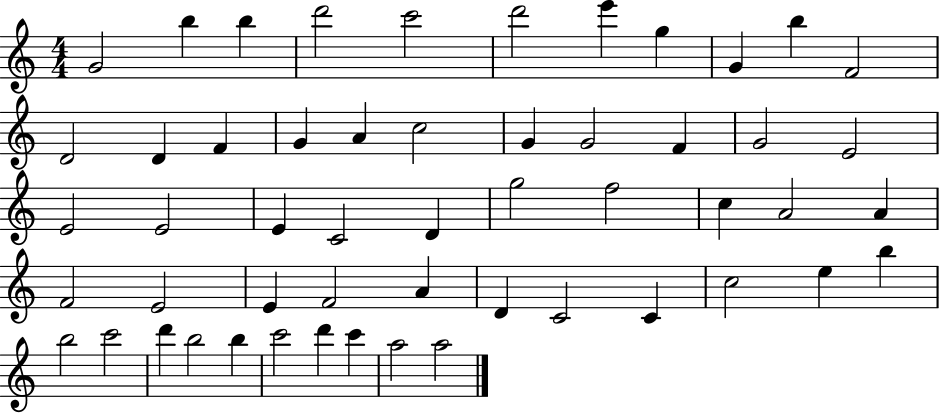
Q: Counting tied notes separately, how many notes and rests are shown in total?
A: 53